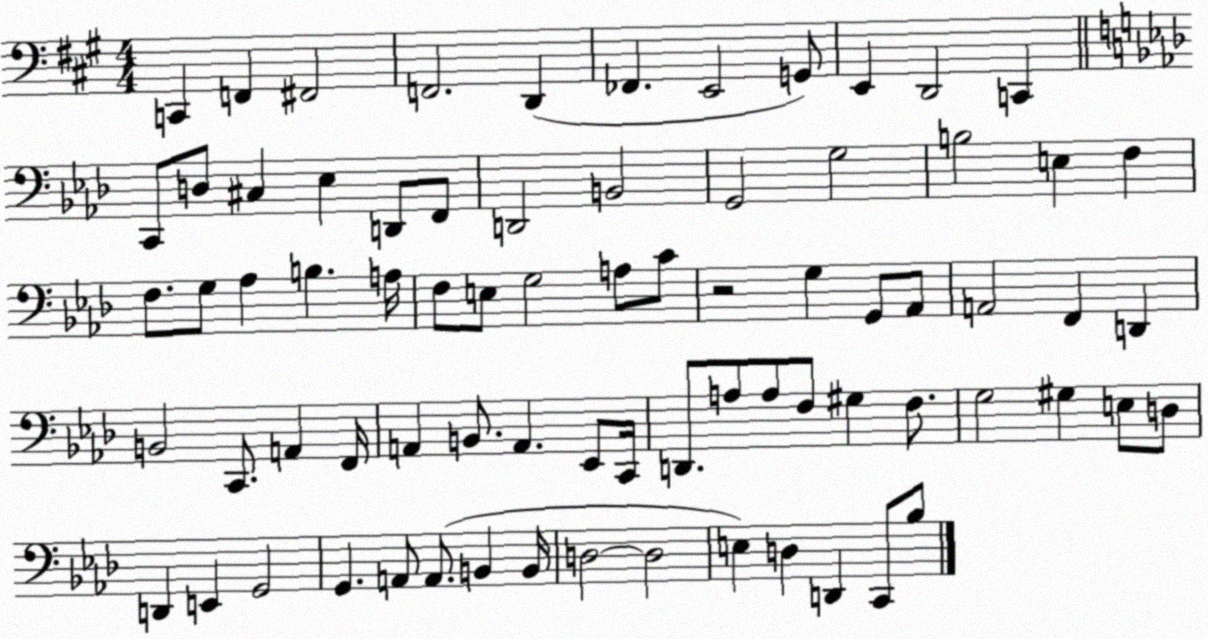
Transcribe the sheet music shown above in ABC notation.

X:1
T:
M:4/4
L:1/8
K:A clef=bass
=C,,2 =F,,2 ^F,,4 | =F,,6 (D,,2 | _F,,3 E,,4 =G,,) | E,,2 D,,4 =C,,2 ||
K:Ab clef=bass
C,, =D, ^C,2 E,2 =D,, F,, | =D,,4 =B,,4 | G,,4 G,4 | =B,4 =E,2 F,2 |
F,3/2 G, A,2 =B,3 =A,/2 | F, =E, G,4 =A, C | z4 G,2 G,, A,, | =A,,4 F,,2 =D,,2 |
=B,,4 C,,3/2 =A,,2 F,,/2 | =A,,2 =B,,3/2 =A,,3 E,, C,,/2 | =D,,3/2 =A, =A, F, ^G,2 F,3/2 | G,4 ^G,2 =E, =D, |
=D,,2 =E,,2 G,,4 | G,,3 =A,, (=A,,3/2 =B,,2 =B,,/2 | =D,4- =D,4 | =E,2) =D,2 =D,,2 C,, B, |]